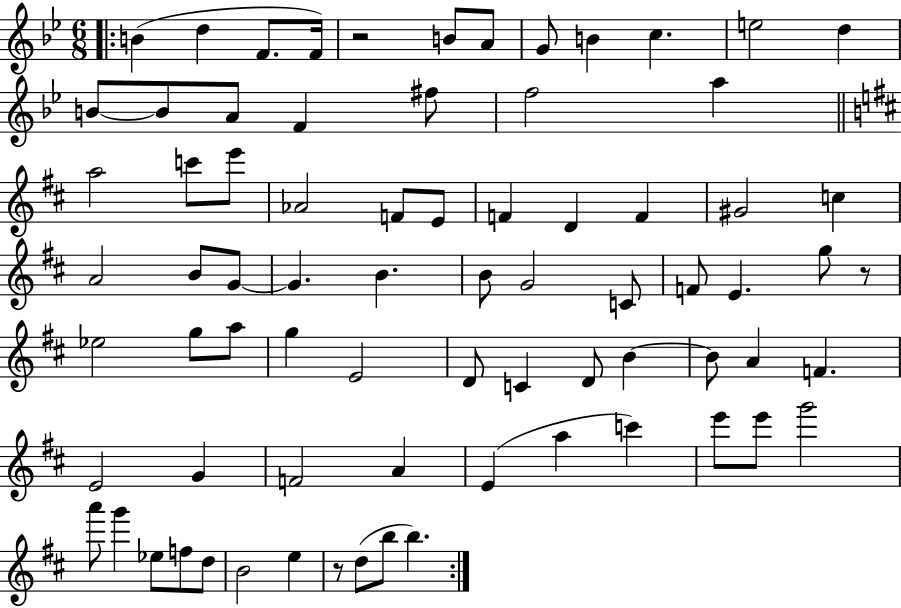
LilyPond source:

{
  \clef treble
  \numericTimeSignature
  \time 6/8
  \key bes \major
  \repeat volta 2 { \bar ".|:" b'4( d''4 f'8. f'16) | r2 b'8 a'8 | g'8 b'4 c''4. | e''2 d''4 | \break b'8~ b'8 a'8 f'4 fis''8 | f''2 a''4 | \bar "||" \break \key d \major a''2 c'''8 e'''8 | aes'2 f'8 e'8 | f'4 d'4 f'4 | gis'2 c''4 | \break a'2 b'8 g'8~ | g'4. b'4. | b'8 g'2 c'8 | f'8 e'4. g''8 r8 | \break ees''2 g''8 a''8 | g''4 e'2 | d'8 c'4 d'8 b'4~ | b'8 a'4 f'4. | \break e'2 g'4 | f'2 a'4 | e'4( a''4 c'''4) | e'''8 e'''8 g'''2 | \break a'''8 g'''4 ees''8 f''8 d''8 | b'2 e''4 | r8 d''8( b''8 b''4.) | }
}